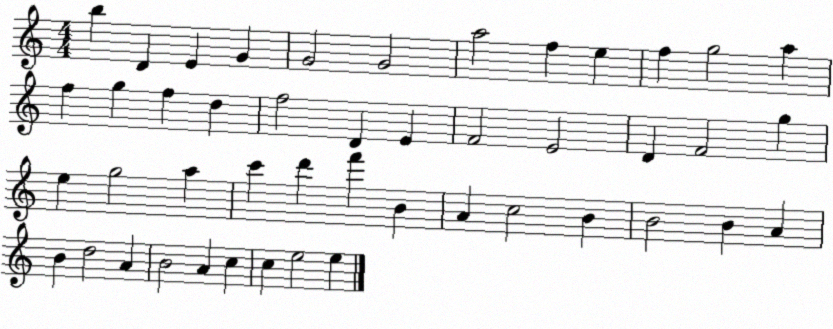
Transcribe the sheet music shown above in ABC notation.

X:1
T:
M:4/4
L:1/8
K:C
b2 D2 E2 G2 | G4 G4 | a4 f2 e2 | f2 g4 a2 |
f2 g2 f2 d2 | f4 D2 E2 | F4 E4 | D2 F4 g2 |
e2 g4 a2 | c'2 d'2 f'2 B2 | A2 c4 B2 | B4 B2 A2 |
B2 d4 A2 | B4 A2 c2 | c2 e4 e2 |]